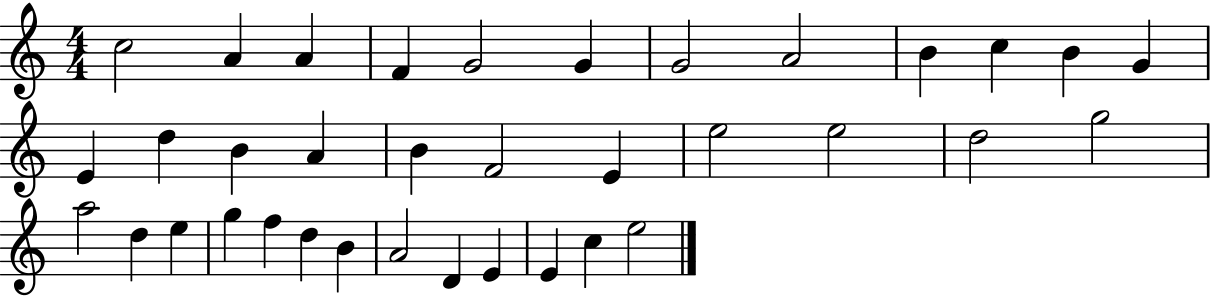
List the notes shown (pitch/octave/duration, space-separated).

C5/h A4/q A4/q F4/q G4/h G4/q G4/h A4/h B4/q C5/q B4/q G4/q E4/q D5/q B4/q A4/q B4/q F4/h E4/q E5/h E5/h D5/h G5/h A5/h D5/q E5/q G5/q F5/q D5/q B4/q A4/h D4/q E4/q E4/q C5/q E5/h